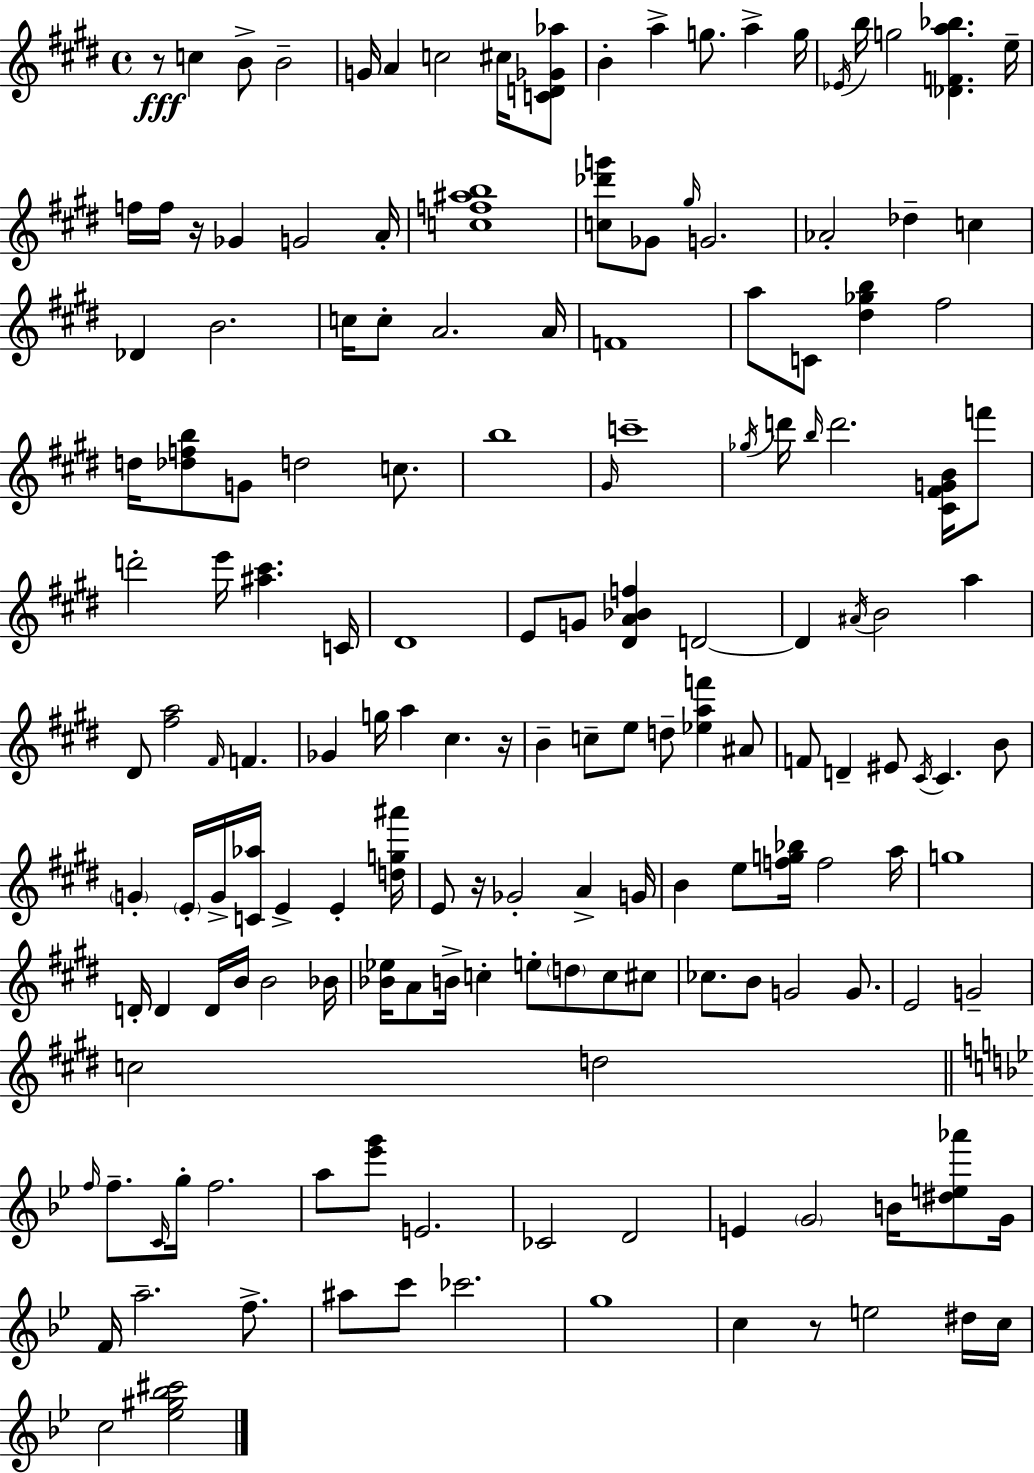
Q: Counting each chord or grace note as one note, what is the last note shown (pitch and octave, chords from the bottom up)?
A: [Eb5,G#5,Bb5,C#6]